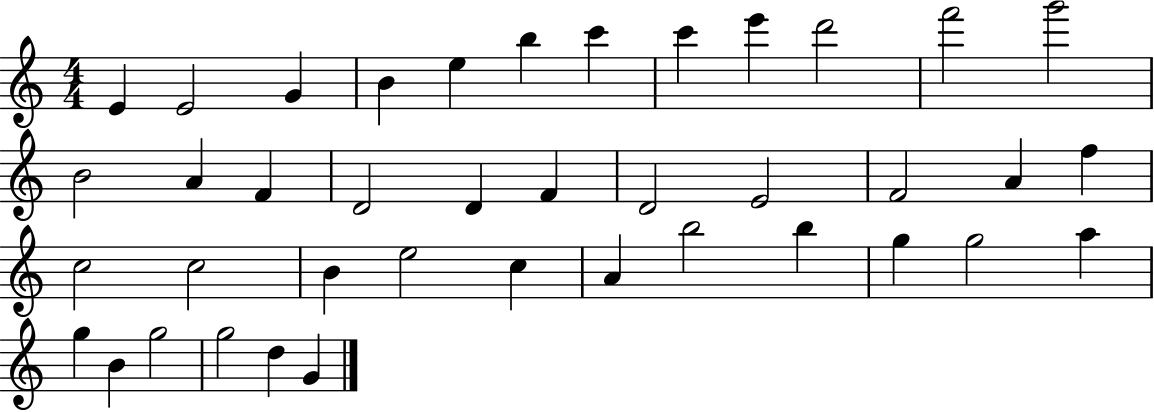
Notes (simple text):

E4/q E4/h G4/q B4/q E5/q B5/q C6/q C6/q E6/q D6/h F6/h G6/h B4/h A4/q F4/q D4/h D4/q F4/q D4/h E4/h F4/h A4/q F5/q C5/h C5/h B4/q E5/h C5/q A4/q B5/h B5/q G5/q G5/h A5/q G5/q B4/q G5/h G5/h D5/q G4/q